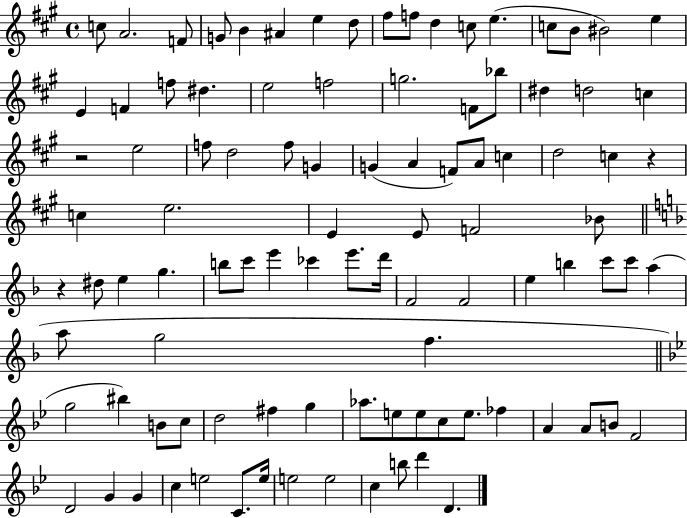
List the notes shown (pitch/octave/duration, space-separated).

C5/e A4/h. F4/e G4/e B4/q A#4/q E5/q D5/e F#5/e F5/e D5/q C5/e E5/q. C5/e B4/e B#4/h E5/q E4/q F4/q F5/e D#5/q. E5/h F5/h G5/h. F4/e Bb5/e D#5/q D5/h C5/q R/h E5/h F5/e D5/h F5/e G4/q G4/q A4/q F4/e A4/e C5/q D5/h C5/q R/q C5/q E5/h. E4/q E4/e F4/h Bb4/e R/q D#5/e E5/q G5/q. B5/e C6/e E6/q Cb6/q E6/e. D6/s F4/h F4/h E5/q B5/q C6/e C6/e A5/q A5/e G5/h F5/q. G5/h B#5/q B4/e C5/e D5/h F#5/q G5/q Ab5/e. E5/e E5/e C5/e E5/e. Fb5/q A4/q A4/e B4/e F4/h D4/h G4/q G4/q C5/q E5/h C4/e. E5/s E5/h E5/h C5/q B5/e D6/q D4/q.